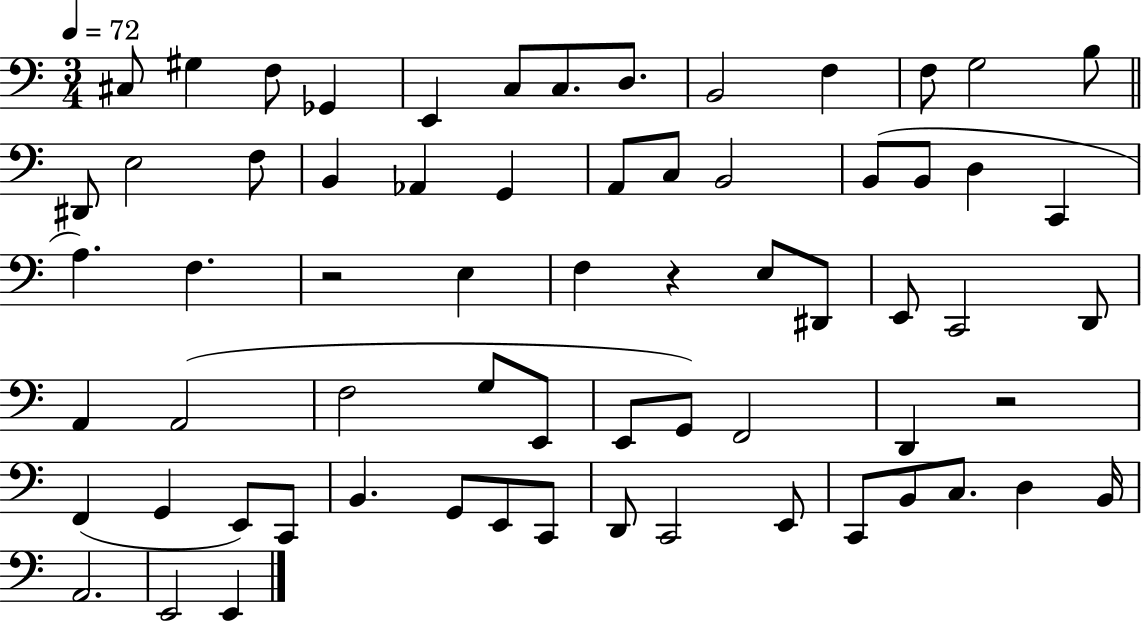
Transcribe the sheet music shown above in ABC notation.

X:1
T:
M:3/4
L:1/8
Q:1/4=72
K:C clef=bass
^C, ^G,2 F, _G,,2 | E,,2 C, C,3/2 D,3/2 | B,,4 F,2 | F, G,4 B, ||
K:C clef=bass
^D,, E,4 F, | B,,2 _A,,2 G,,2 | A,, C, B,,4 | (B,, B,, D,2 C,,2 |
A,3) F,3 | z4 E,2 | F,2 z2 E, ^D,, | E,, C,,4 D,, |
A,,2 (A,,4 | F,4 G, E,, | E,, G,,) F,,4 | D,,2 z4 |
(F,,2 G,,2 E,,) C,, | B,,3 G,, E,, C,, | D,, C,,4 E,, | C,, B,, C,3/2 D,2 B,,/2 |
A,,6 | E,,4 E,,2 |]